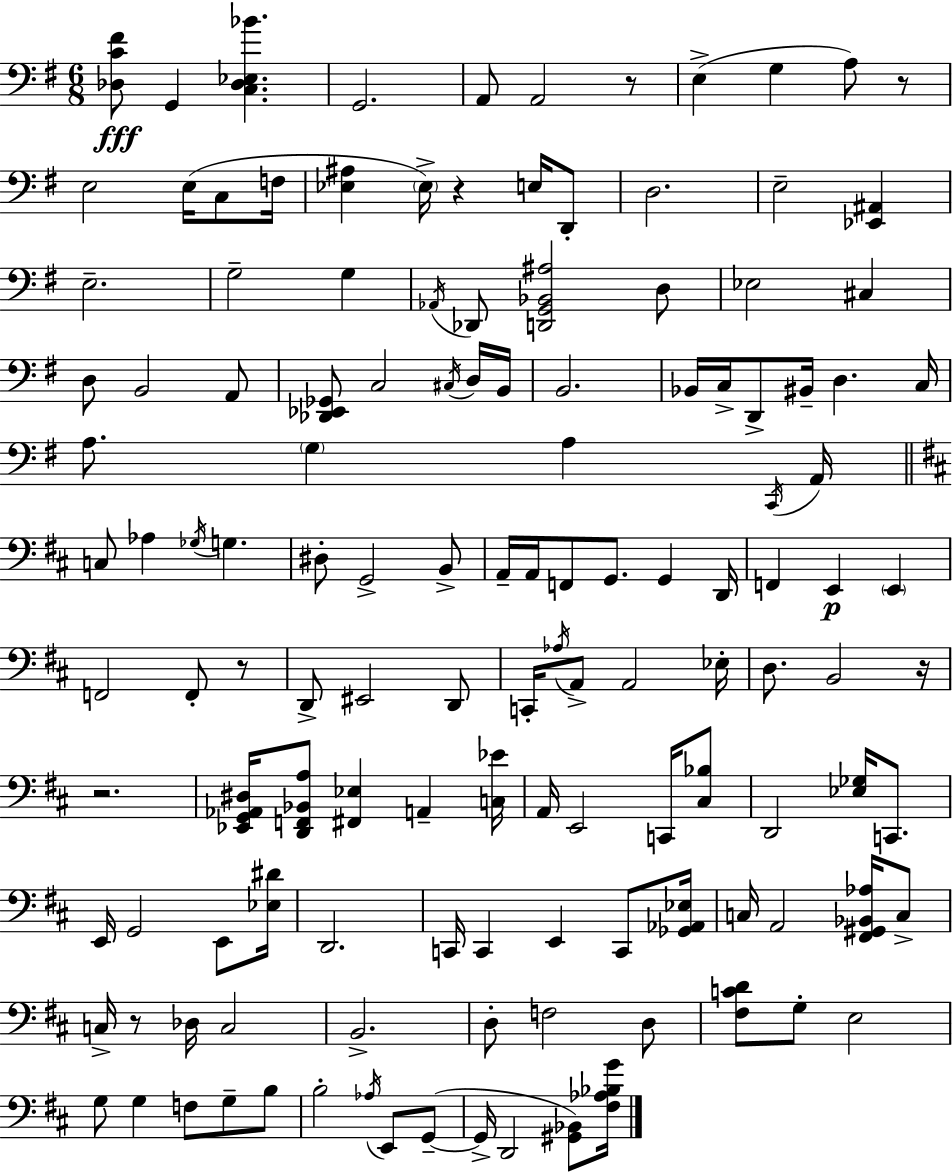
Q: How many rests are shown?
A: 7